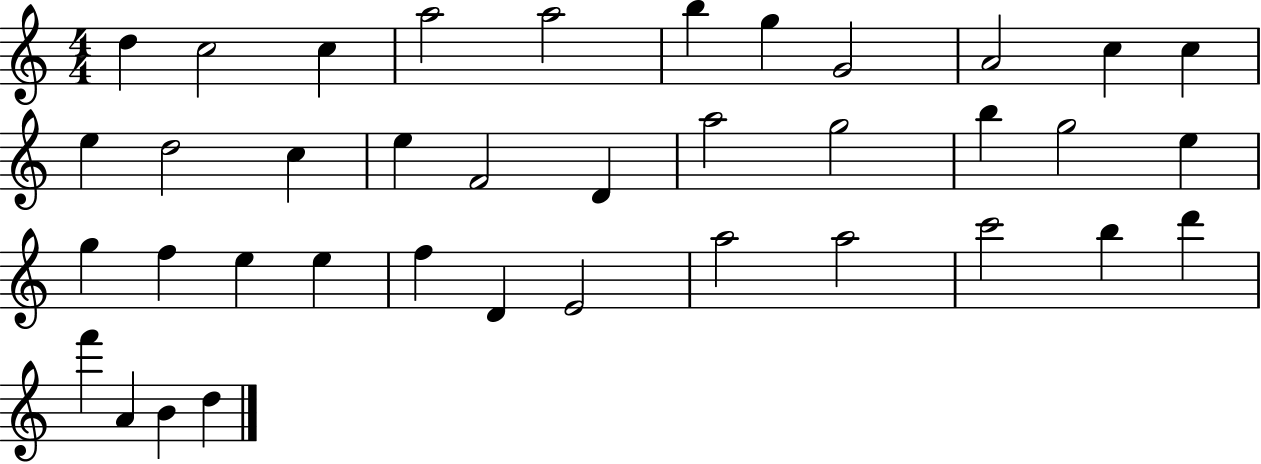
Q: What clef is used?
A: treble